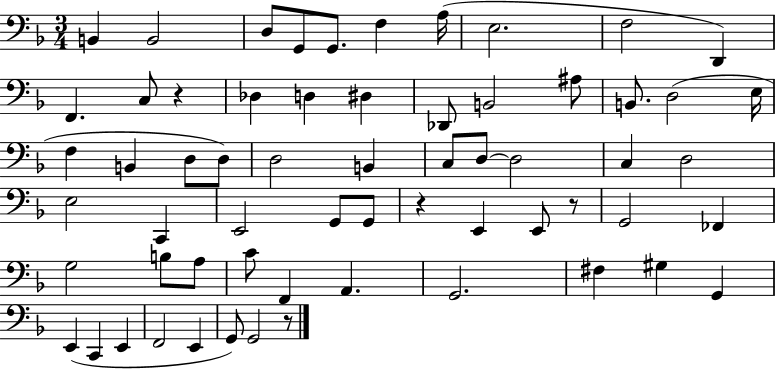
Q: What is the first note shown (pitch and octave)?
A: B2